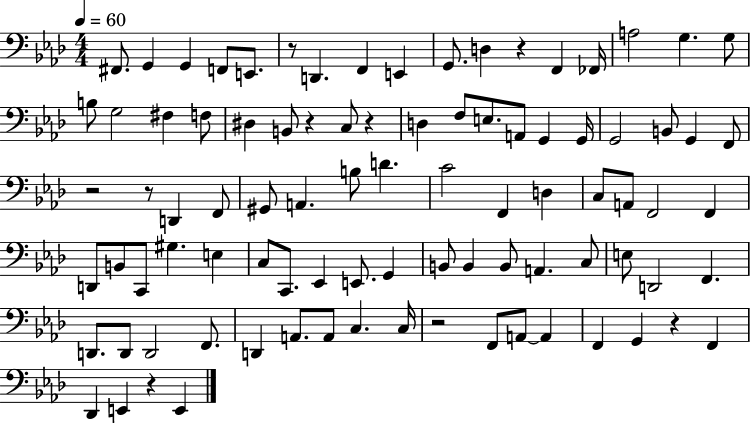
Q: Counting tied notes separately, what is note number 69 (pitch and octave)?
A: A2